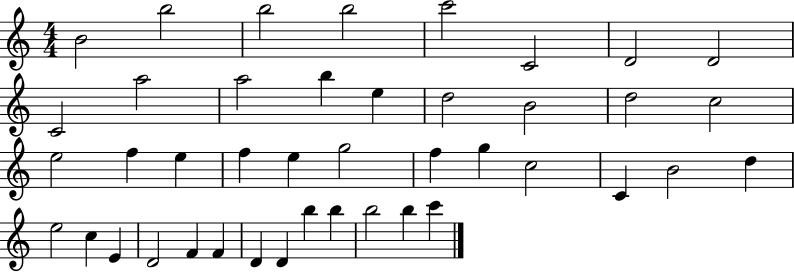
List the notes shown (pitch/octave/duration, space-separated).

B4/h B5/h B5/h B5/h C6/h C4/h D4/h D4/h C4/h A5/h A5/h B5/q E5/q D5/h B4/h D5/h C5/h E5/h F5/q E5/q F5/q E5/q G5/h F5/q G5/q C5/h C4/q B4/h D5/q E5/h C5/q E4/q D4/h F4/q F4/q D4/q D4/q B5/q B5/q B5/h B5/q C6/q